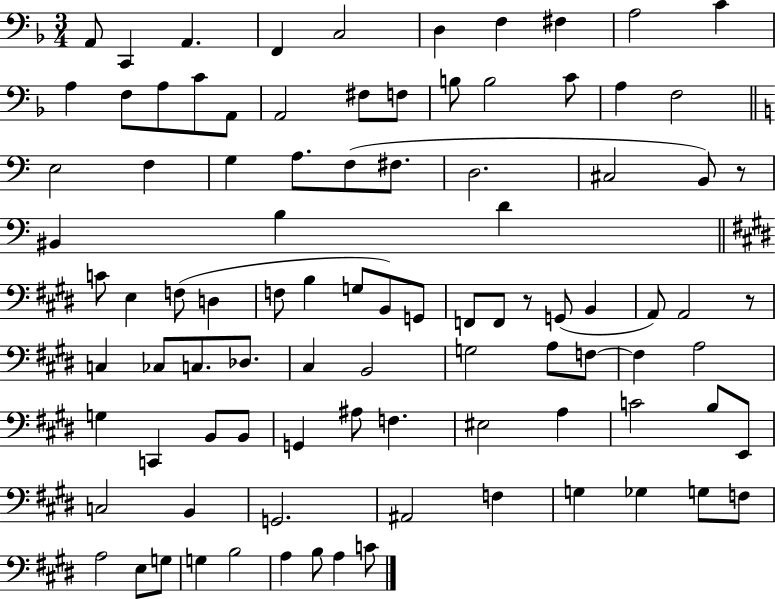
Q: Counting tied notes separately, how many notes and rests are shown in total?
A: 94